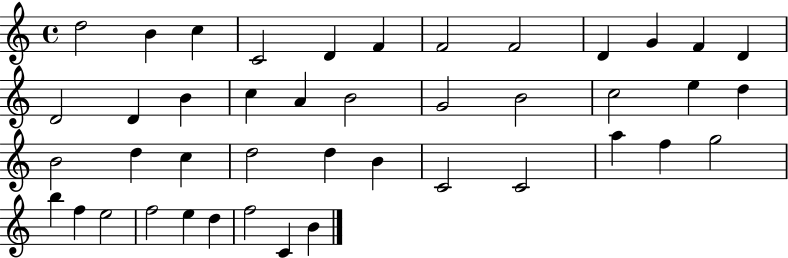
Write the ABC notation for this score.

X:1
T:
M:C
L:1/8
K:C
d4 B2 c2 | C4 D2 F2 | F4 F4 | D2 G2 F2 D2 |
D4 D2 B2 | c2 A2 B4 | G4 B4 | c4 e2 d2 |
B4 d2 c2 | d4 d2 B2 | C4 C4 | a2 f2 g4 |
b2 f2 e4 | f4 e2 d2 | f4 C2 B2 |]